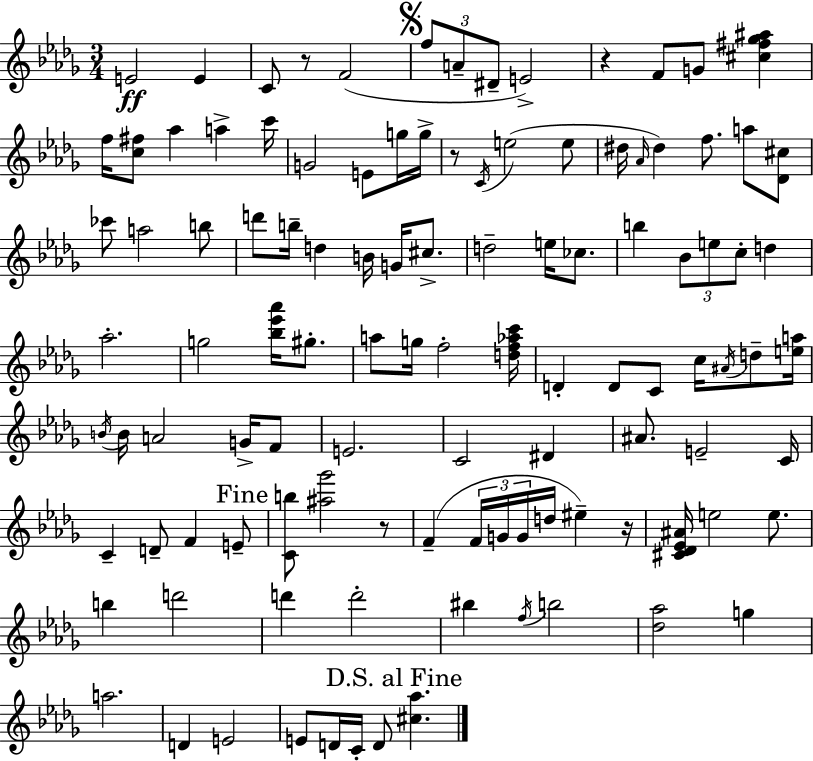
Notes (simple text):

E4/h E4/q C4/e R/e F4/h 3(F5/e A4/e D#4/e) E4/h R/q F4/e G4/e [C#5,F#5,Gb5,A#5]/q F5/s [C5,F#5]/e Ab5/q A5/q C6/s G4/h E4/e G5/s G5/s R/e {C4/s} E5/h E5/e D#5/s {Ab4/s} D#5/q F5/e. A5/e [Db4,C#5]/e Cb6/e A5/h B5/e D6/e B5/s D5/q B4/s G4/s C#5/e. D5/h E5/s Cb5/e. B5/q 3(Bb4/e E5/e C5/e) D5/q Ab5/h. G5/h [Bb5,Eb6,Ab6]/s G#5/e. A5/e G5/s F5/h [D5,F5,Ab5,C6]/s D4/q D4/e C4/e C5/s {A#4/s} D5/e [E5,A5]/s {B4/s} B4/s A4/h G4/s F4/e E4/h. C4/h D#4/q A#4/e. E4/h C4/s C4/q D4/e F4/q E4/e [C4,B5]/e [A#5,Gb6]/h R/e F4/q 3(F4/s G4/s G4/s) D5/s E#5/q R/s [C#4,Db4,Eb4,A#4]/s E5/h E5/e. B5/q D6/h D6/q D6/h B#5/q {F5/s} B5/h [Db5,Ab5]/h G5/q A5/h. D4/q E4/h E4/e D4/s C4/s D4/e [C#5,Ab5]/q.